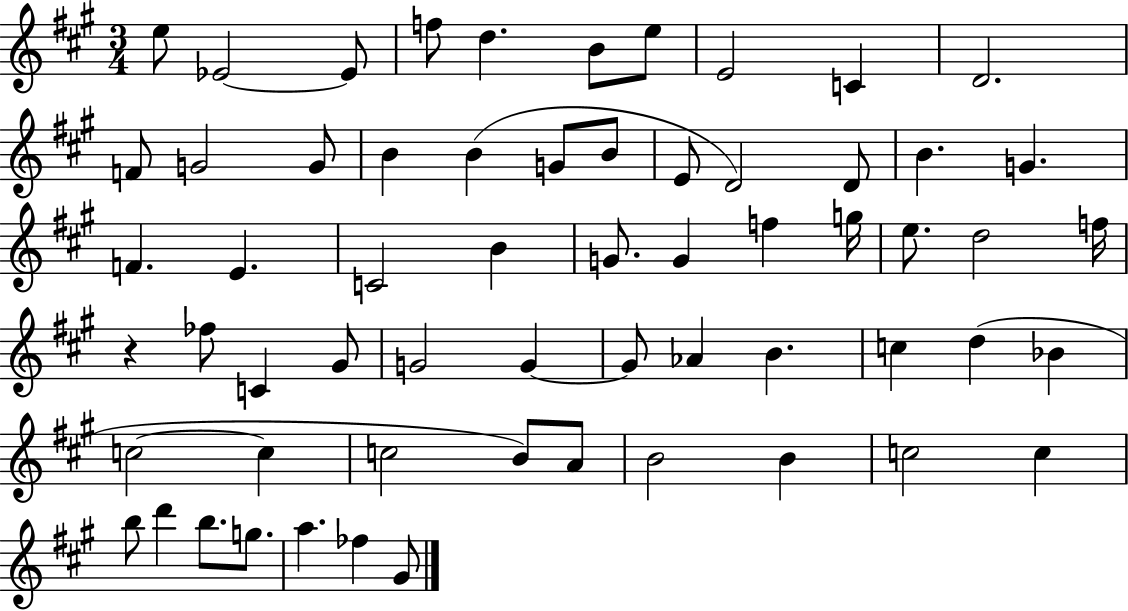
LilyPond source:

{
  \clef treble
  \numericTimeSignature
  \time 3/4
  \key a \major
  e''8 ees'2~ ees'8 | f''8 d''4. b'8 e''8 | e'2 c'4 | d'2. | \break f'8 g'2 g'8 | b'4 b'4( g'8 b'8 | e'8 d'2) d'8 | b'4. g'4. | \break f'4. e'4. | c'2 b'4 | g'8. g'4 f''4 g''16 | e''8. d''2 f''16 | \break r4 fes''8 c'4 gis'8 | g'2 g'4~ | g'8 aes'4 b'4. | c''4 d''4( bes'4 | \break c''2~ c''4 | c''2 b'8) a'8 | b'2 b'4 | c''2 c''4 | \break b''8 d'''4 b''8. g''8. | a''4. fes''4 gis'8 | \bar "|."
}